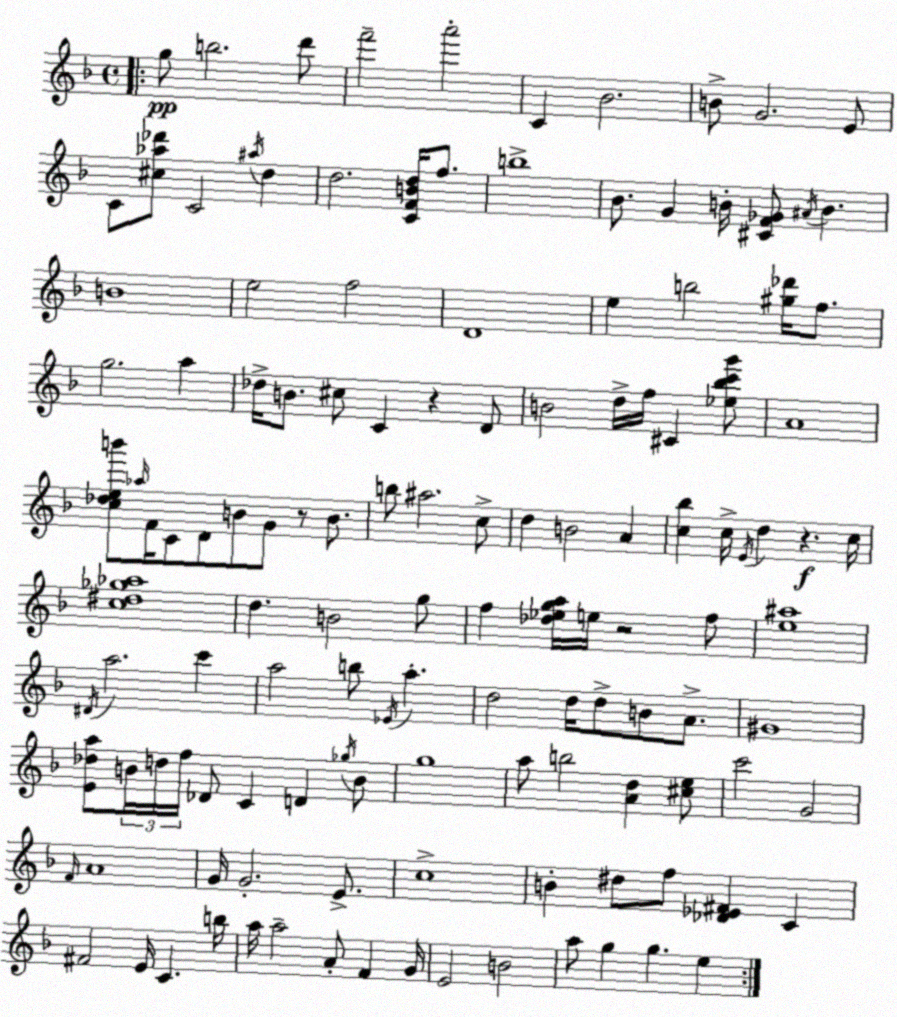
X:1
T:
M:C
L:1/8
K:Dm
|: !pp!g =b6 d' | !tenuto!f'4 .a'4 | C2 B6 | !accent!=B G6 E |
C [^c_a_d'] =C4 {/^a/2} =d2 | d6 [CF=Bd]/2 f3/2 | !accent!=b8 | B3/2 G2 .=B/2 [^CF_G] {/^A/2} =B3 |
=B8 | e4 f4 | D8 | e2 =b4 [^g_d']/2 f3/2 |
g6 a2 | !accent!_d/2 =B3/2 ^c =C2 z2 =D | =B4 !accent!d/2 f/2 ^C2 [_e_b=c'g'] | A8 |
[c_de=b'] {_a/2} F/2 C =D =B G z =B3/2 | =b ^a6 !accent!c | d2 =B4 A2 | [cb]2 !accent!c/2 {/E/2} d2 !f!z3 c/2 |
[c^d_g_a]8 | d3 =B4 g | f2 [_d_ega]/2 =e/2 z4 f | [e^a]8 |
{/^D/2} a6 c'2 | a4 =b {/_E/2} .a3 | d4 d/2 !accent!d =B !accent!A3/2 | ^G8 |
[E_da] (3=B/2 =d/2 f/2 _D C2 =D2 {/_g/2} =B | g8 | a =b4 [Ad]2 [^ce] | c'4 G4 |
{F/2} A8 | G/2 .G6 !accent!E3/2 | !accent!c8 | .=B2 ^d f [_D_E^F]2 C2 |
^F4 E/2 C3 =b/2 | a/2 !tenuto!a4 .A F2 G/2 | E4 =B4 | a g2 g3 e2 :|